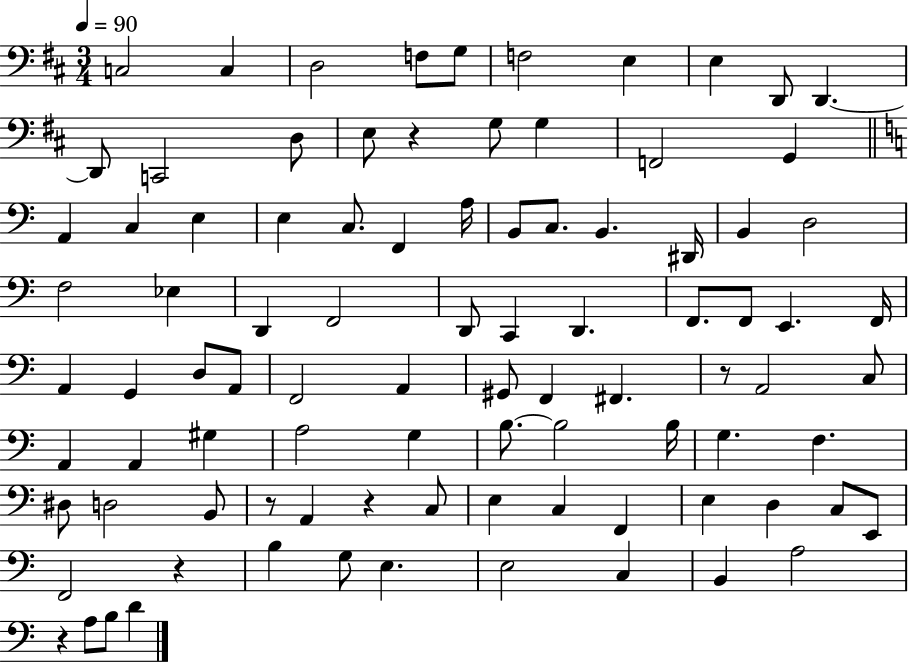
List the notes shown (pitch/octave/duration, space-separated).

C3/h C3/q D3/h F3/e G3/e F3/h E3/q E3/q D2/e D2/q. D2/e C2/h D3/e E3/e R/q G3/e G3/q F2/h G2/q A2/q C3/q E3/q E3/q C3/e. F2/q A3/s B2/e C3/e. B2/q. D#2/s B2/q D3/h F3/h Eb3/q D2/q F2/h D2/e C2/q D2/q. F2/e. F2/e E2/q. F2/s A2/q G2/q D3/e A2/e F2/h A2/q G#2/e F2/q F#2/q. R/e A2/h C3/e A2/q A2/q G#3/q A3/h G3/q B3/e. B3/h B3/s G3/q. F3/q. D#3/e D3/h B2/e R/e A2/q R/q C3/e E3/q C3/q F2/q E3/q D3/q C3/e E2/e F2/h R/q B3/q G3/e E3/q. E3/h C3/q B2/q A3/h R/q A3/e B3/e D4/q